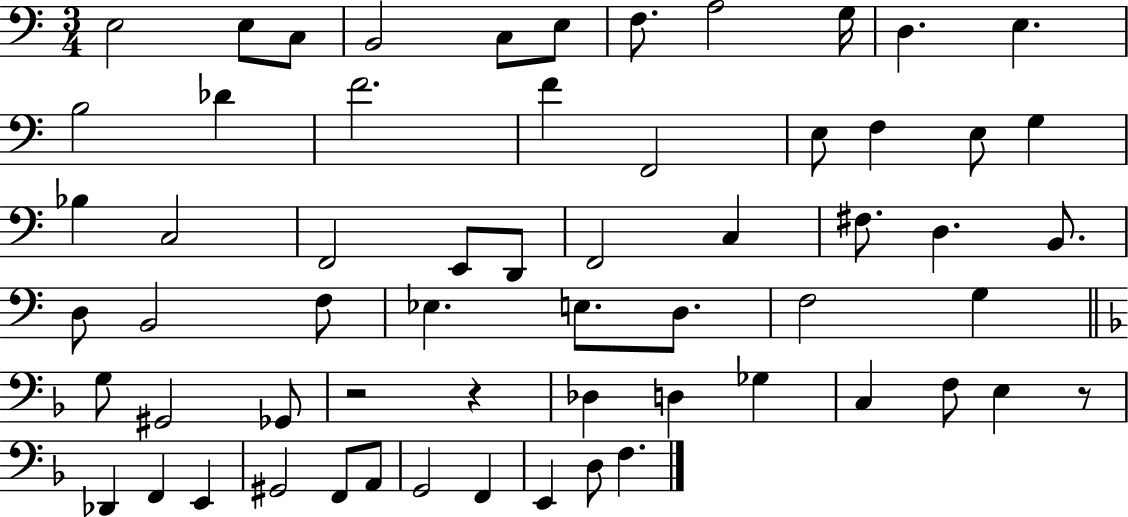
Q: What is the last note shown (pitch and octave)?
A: F3